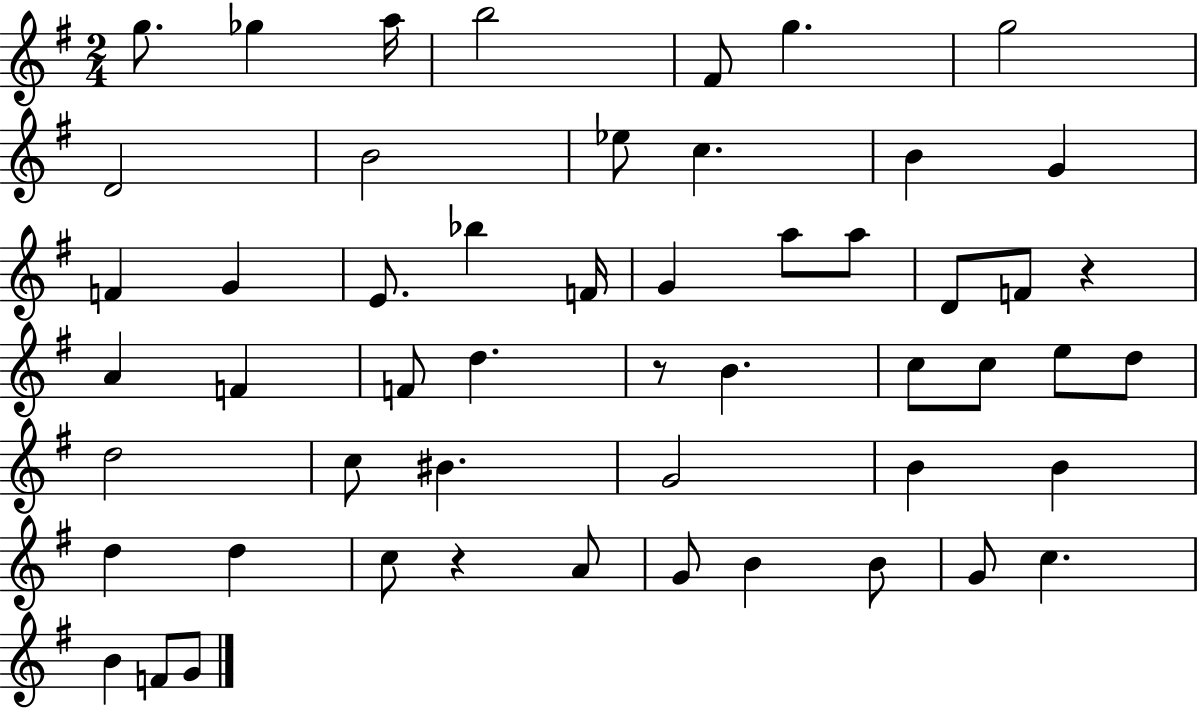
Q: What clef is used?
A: treble